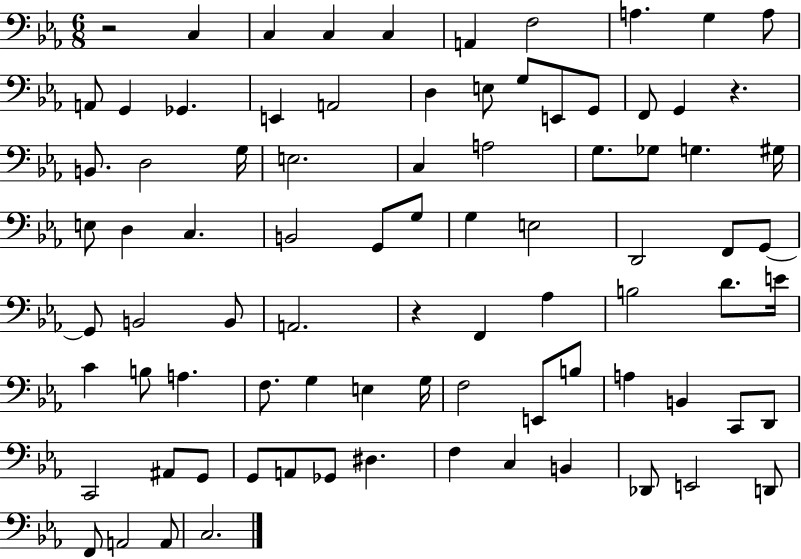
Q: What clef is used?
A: bass